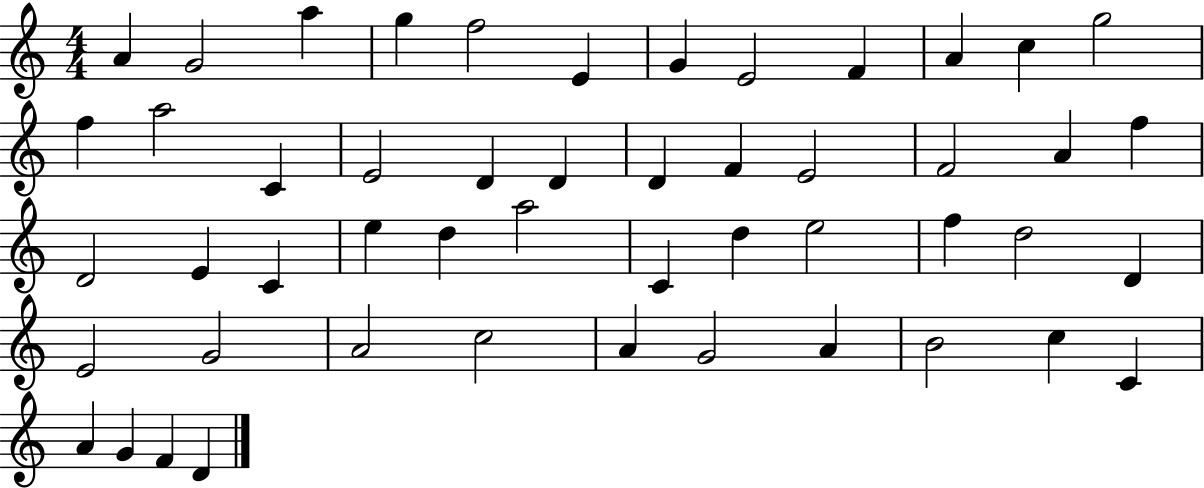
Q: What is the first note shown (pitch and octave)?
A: A4